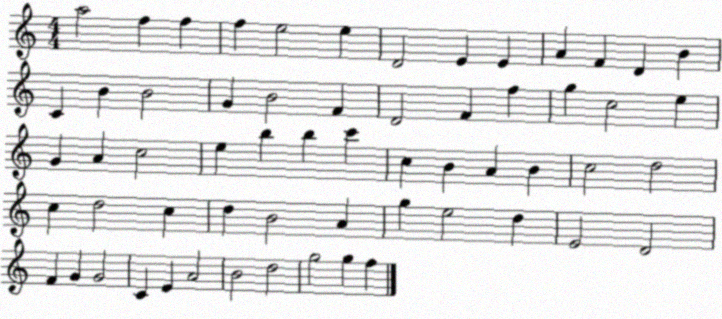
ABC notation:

X:1
T:
M:4/4
L:1/8
K:C
a4 f2 f2 | f2 e4 e2 | D4 E2 E2 | A2 F2 D2 B2 |
C2 B2 B4 | G2 B4 F2 | D4 F2 f2 | g2 c4 e2 |
G2 A2 c4 | e2 b2 b2 c'2 | c2 B2 A2 B2 | c4 d4 |
c2 d4 c2 | d2 B4 A2 | g2 e4 d2 | E4 D4 |
F2 G2 G4 | C2 E2 A4 | B4 d4 | g4 g2 f2 |]